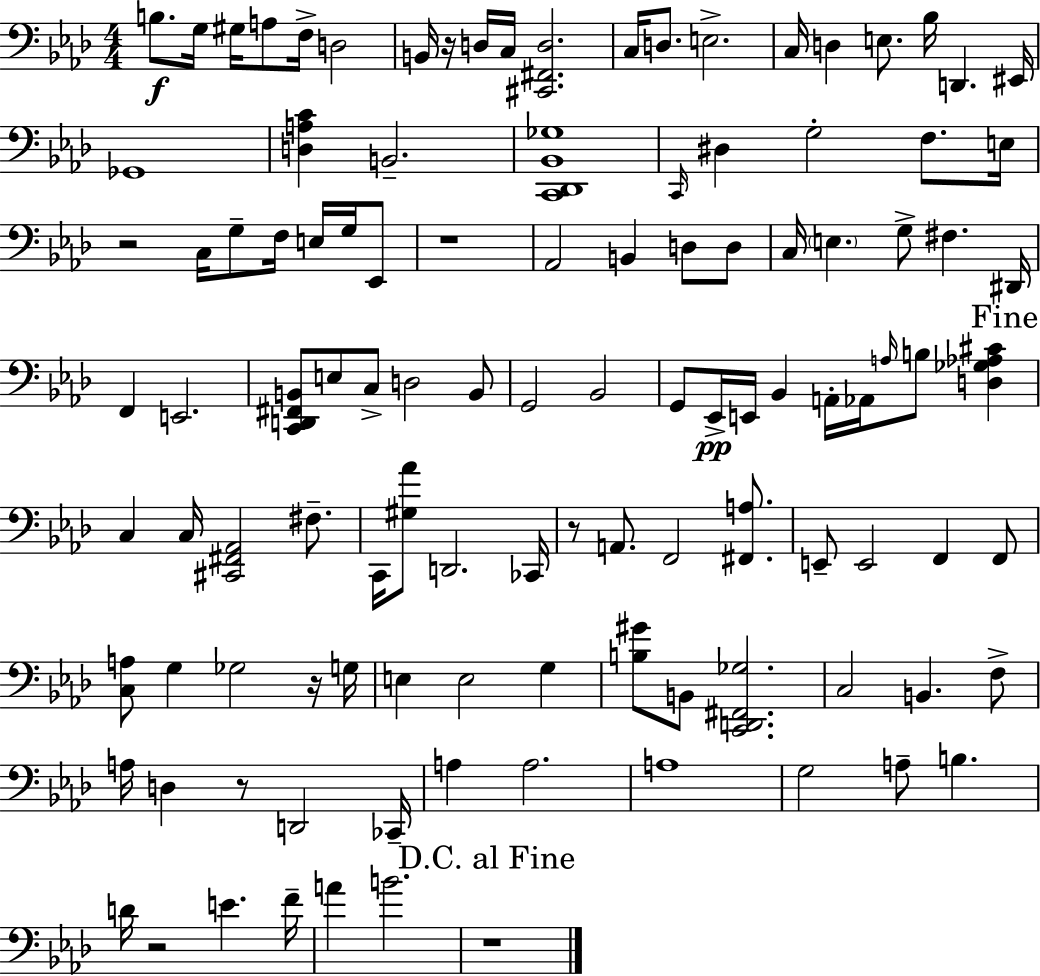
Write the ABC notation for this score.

X:1
T:
M:4/4
L:1/8
K:Ab clef=bass
!f!=B,3/2 G,/2 ^G,/2 =A, !accent!F,/2 =D,4 | =B,,/2 z/2 =D,/2 C,/2 [^C,,^F,,=D,]6 | C,/2 =D,3/2 !accent!=E,6 | C,/2 =D,2 =E,3/2 B,/2 =D,,3 ^E,,/2 |
_G,,8 | [=D,=A,C]2 !tenuto!=B,,6 | [C,,D,,B,,_G,]8 | {C,,/2} ^D,2 .G,4 F,3/2 =E,/2 |
z4 C,/2 !tenuto!G, F,/2 =E,/2 G,/2 _E,, | z8 | A,,4 =B,,2 =D, =D, | C,/2 =E,3 !accent!G, ^F,3 ^D,,/2 |
F,,2 =E,,6 | [C,,=D,,^F,,=B,,] =E, !accent!C, =D,4 =B,, | G,,4 B,,4 | G,, !pp!!accent!E,,/2 =E,,/2 B,,2 .=A,,/2 _A,,/2 {=A,/2} =B, [=D,_G,_A,^C]2 "^Fine"|
C,2 C,/2 [^C,,^F,,A,,]4 !tenuto!^F,3/2 | C,,/2 [^G,A] =D,,6 _C,,/2 | z =A,,3/2 F,,4 [^F,,=A,]3/2 | !tenuto!=E,, =E,,4 F,,2 F,, |
[C,=A,] G,2 _G,4 z/2 =G,/2 | =E,2 =E,4 G,2 | [=B,^G] =B,, [C,,=D,,^F,,_G,]6 | C,4 =B,,3 !accent!F, |
=A,/2 =D,2 z =D,,4 !tenuto!_C,,/2 | =A,2 =A,6 | =A,8 | G,4 !tenuto!=A, =B,3 |
=D/2 z4 =E3 !tenuto!F/2 | =A2 =B6 | z8 "^D.C. al Fine"|]